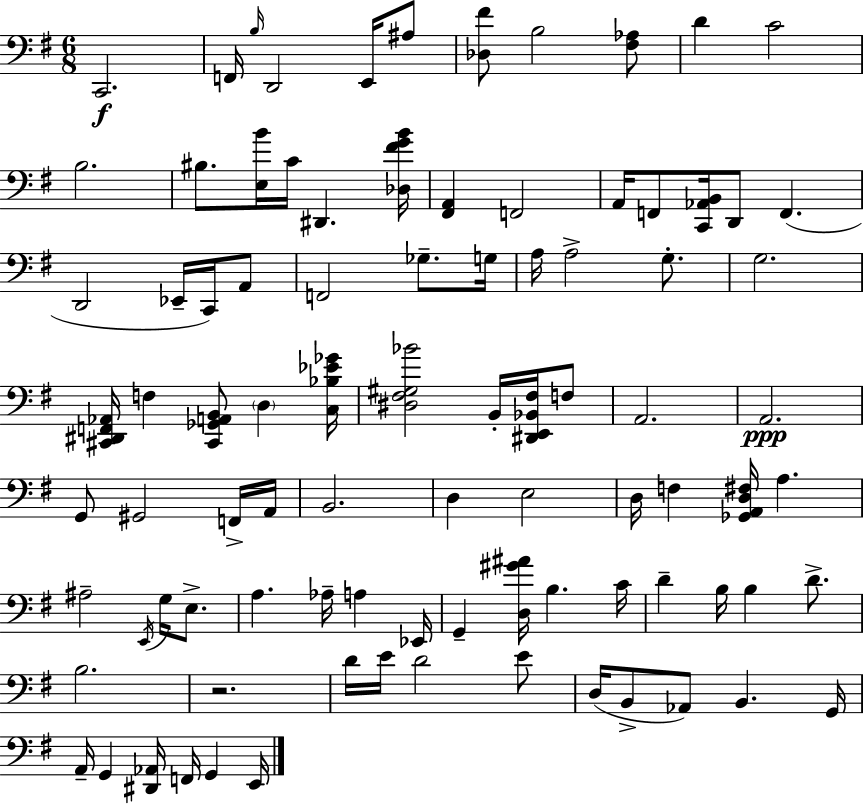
{
  \clef bass
  \numericTimeSignature
  \time 6/8
  \key e \minor
  c,2.\f | f,16 \grace { b16 } d,2 e,16 ais8 | <des fis'>8 b2 <fis aes>8 | d'4 c'2 | \break b2. | bis8. <e b'>16 c'16 dis,4. <des fis' g' b'>16 | <fis, a,>4 f,2 | a,16 f,8 <c, aes, b,>16 d,8 f,4.( | \break d,2 ees,16-- c,16) a,8 | f,2 ges8.-- g16 | a16 a2-> g8.-. | g2. | \break <cis, dis, f, aes,>16 f4 <cis, ges, a, b,>8 \parenthesize d4 <c bes ees' ges'>16 | <dis fis gis bes'>2 b,16-. <dis, e, bes, fis>16 f8 | a,2. | a,2.\ppp | \break g,8 gis,2 f,16-> a,16 | b,2. | d4 e2 | d16 f4 <ges, a, d fis>16 a4. | \break ais2-- \acciaccatura { e,16 } g16 e8.-> | a4. aes16-- a4 ees,16 | g,4-- <d gis' ais'>16 b4. c'16 | d'4-- b16 b4 d'8.-> | \break b2. | r2. | d'16 e'16 d'2 e'8 | d16( b,8-> aes,8) b,4. g,16 | \break a,16-- g,4 <dis, aes,>16 f,16 g,4 e,16 | \bar "|."
}